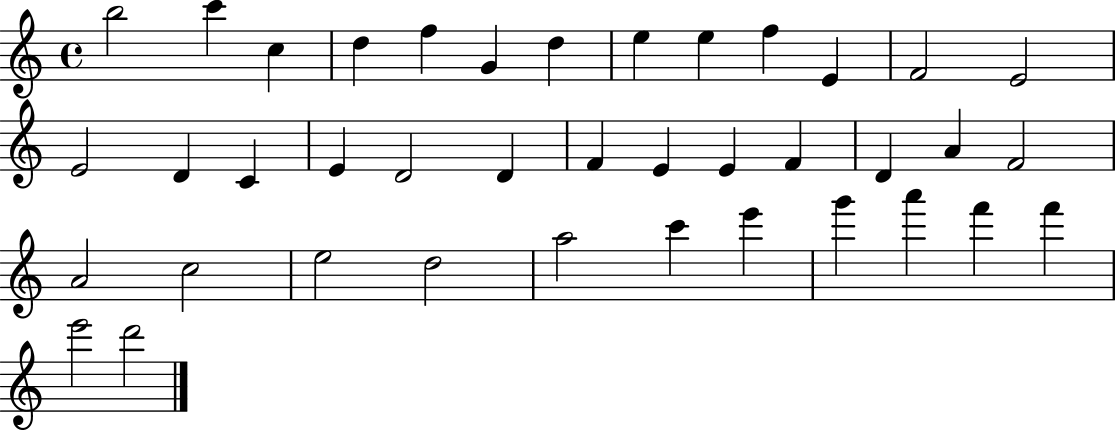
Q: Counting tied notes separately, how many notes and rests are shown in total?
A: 39